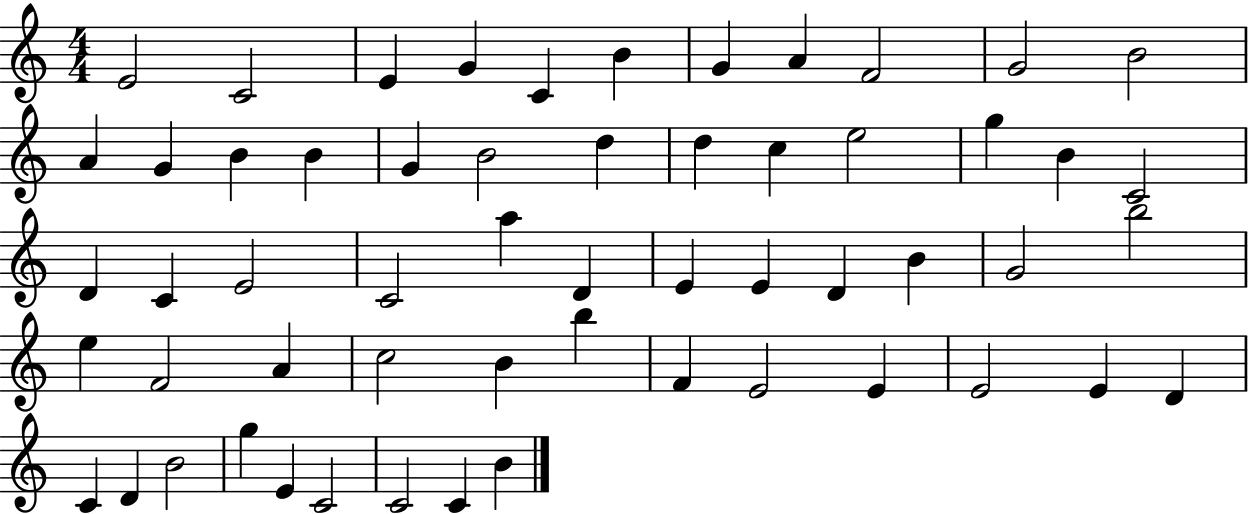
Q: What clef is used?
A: treble